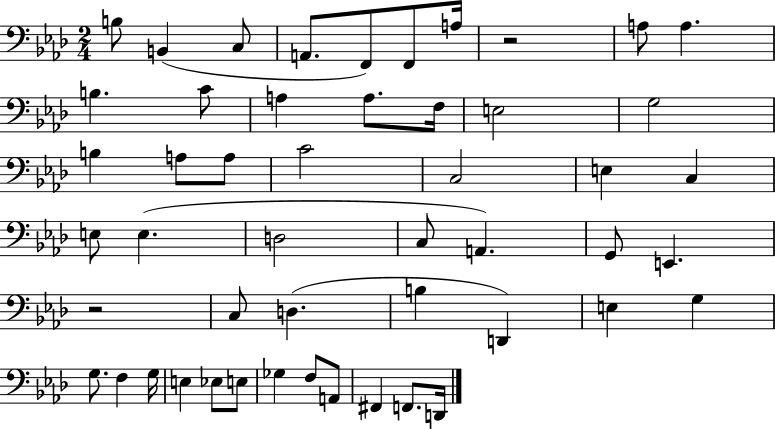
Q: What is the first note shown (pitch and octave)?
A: B3